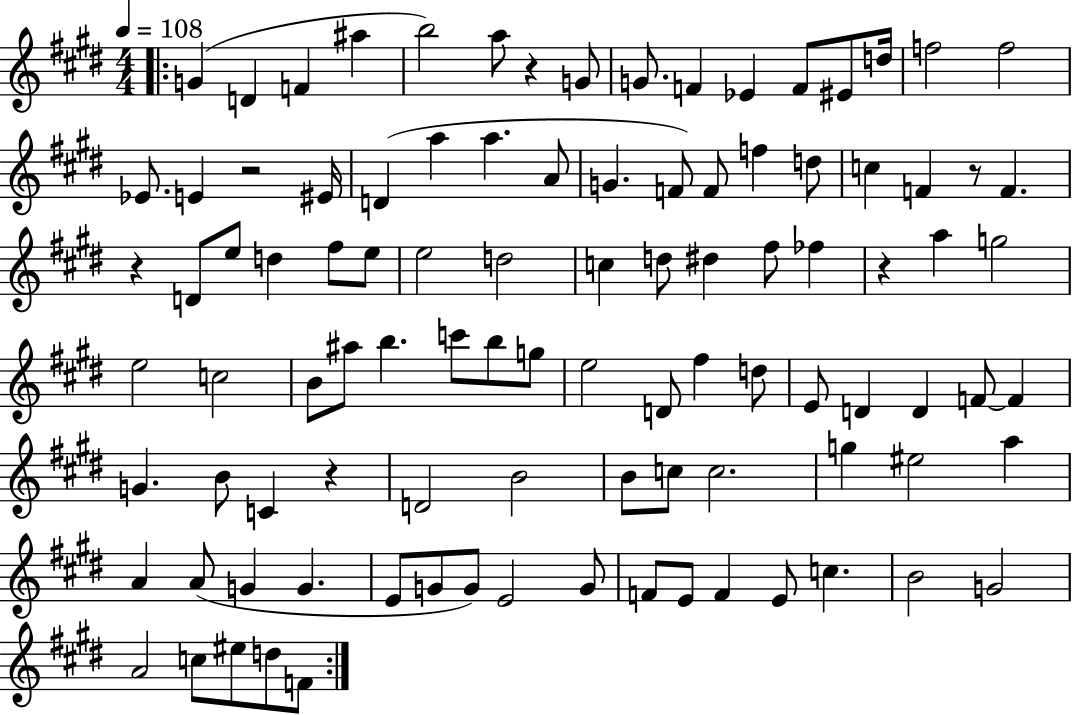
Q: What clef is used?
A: treble